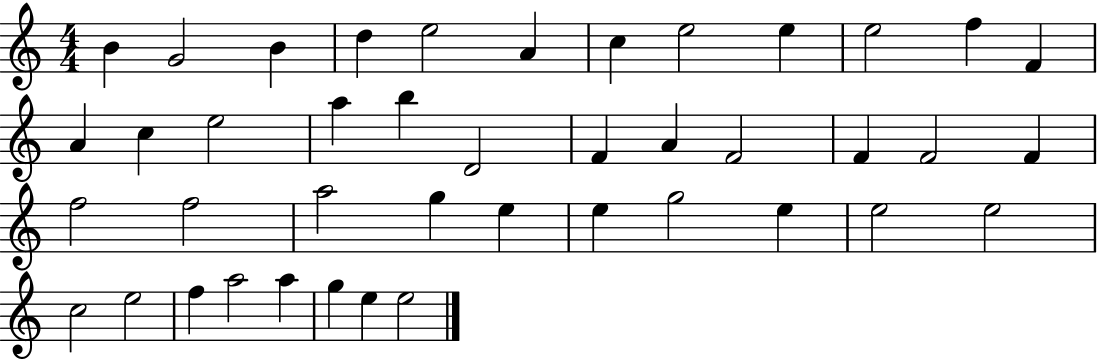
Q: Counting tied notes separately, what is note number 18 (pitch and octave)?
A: D4